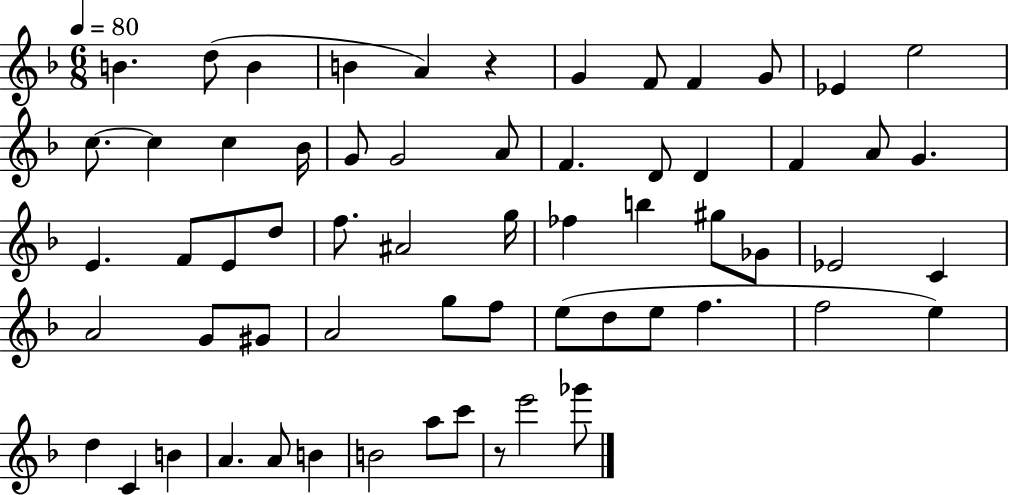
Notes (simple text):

B4/q. D5/e B4/q B4/q A4/q R/q G4/q F4/e F4/q G4/e Eb4/q E5/h C5/e. C5/q C5/q Bb4/s G4/e G4/h A4/e F4/q. D4/e D4/q F4/q A4/e G4/q. E4/q. F4/e E4/e D5/e F5/e. A#4/h G5/s Fb5/q B5/q G#5/e Gb4/e Eb4/h C4/q A4/h G4/e G#4/e A4/h G5/e F5/e E5/e D5/e E5/e F5/q. F5/h E5/q D5/q C4/q B4/q A4/q. A4/e B4/q B4/h A5/e C6/e R/e E6/h Gb6/e